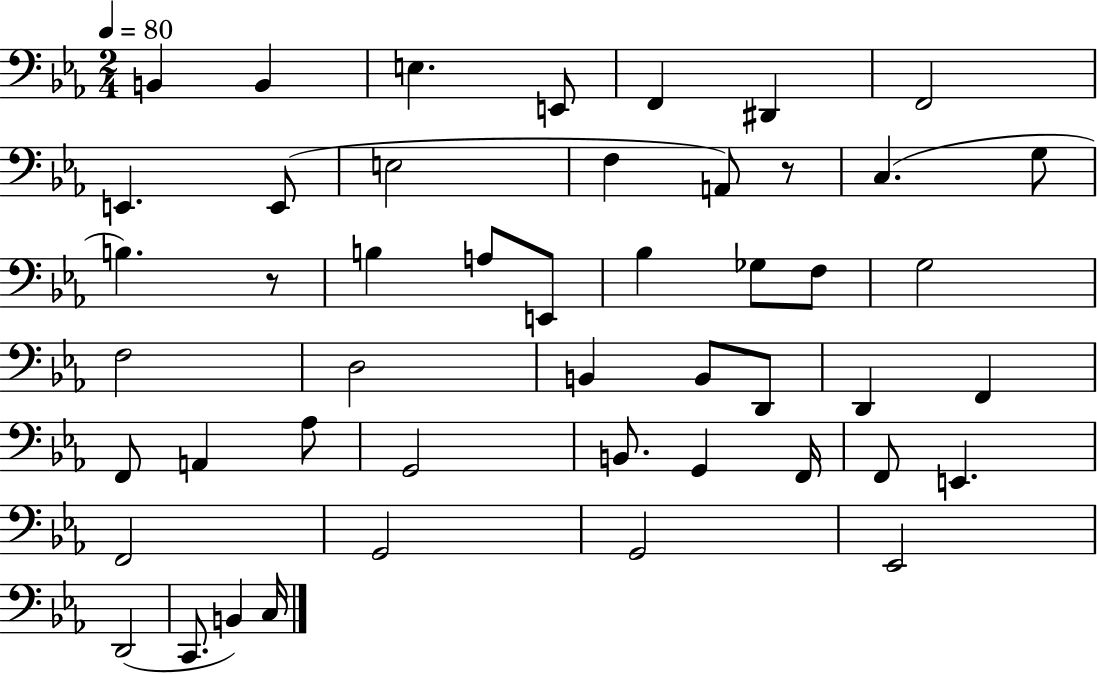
{
  \clef bass
  \numericTimeSignature
  \time 2/4
  \key ees \major
  \tempo 4 = 80
  b,4 b,4 | e4. e,8 | f,4 dis,4 | f,2 | \break e,4. e,8( | e2 | f4 a,8) r8 | c4.( g8 | \break b4.) r8 | b4 a8 e,8 | bes4 ges8 f8 | g2 | \break f2 | d2 | b,4 b,8 d,8 | d,4 f,4 | \break f,8 a,4 aes8 | g,2 | b,8. g,4 f,16 | f,8 e,4. | \break f,2 | g,2 | g,2 | ees,2 | \break d,2( | c,8. b,4) c16 | \bar "|."
}